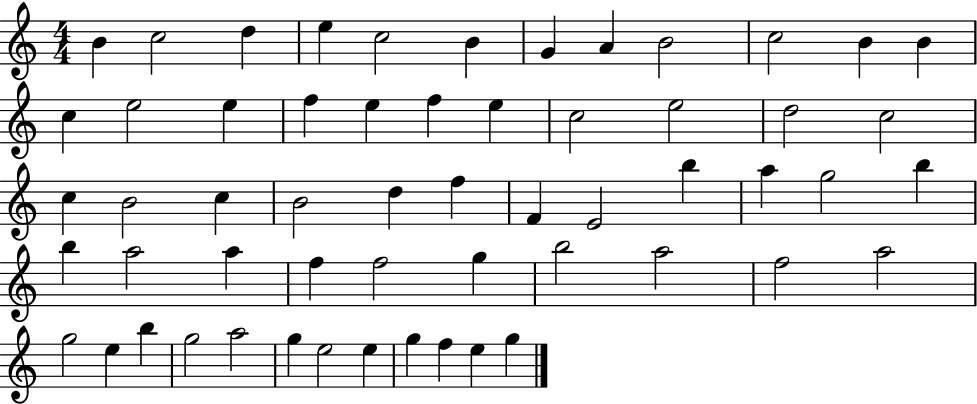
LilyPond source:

{
  \clef treble
  \numericTimeSignature
  \time 4/4
  \key c \major
  b'4 c''2 d''4 | e''4 c''2 b'4 | g'4 a'4 b'2 | c''2 b'4 b'4 | \break c''4 e''2 e''4 | f''4 e''4 f''4 e''4 | c''2 e''2 | d''2 c''2 | \break c''4 b'2 c''4 | b'2 d''4 f''4 | f'4 e'2 b''4 | a''4 g''2 b''4 | \break b''4 a''2 a''4 | f''4 f''2 g''4 | b''2 a''2 | f''2 a''2 | \break g''2 e''4 b''4 | g''2 a''2 | g''4 e''2 e''4 | g''4 f''4 e''4 g''4 | \break \bar "|."
}